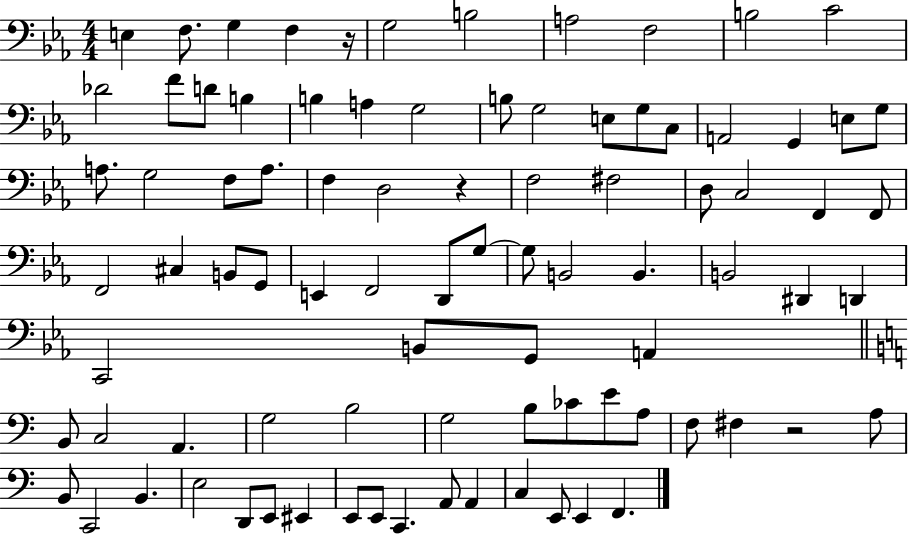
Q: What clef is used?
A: bass